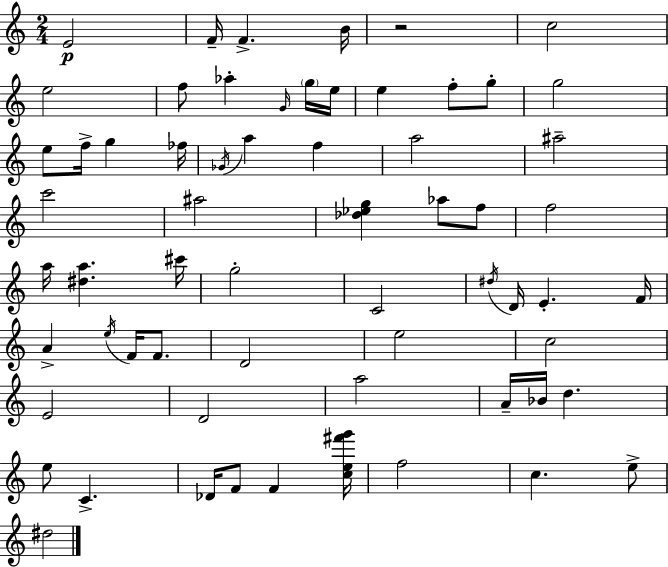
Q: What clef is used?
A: treble